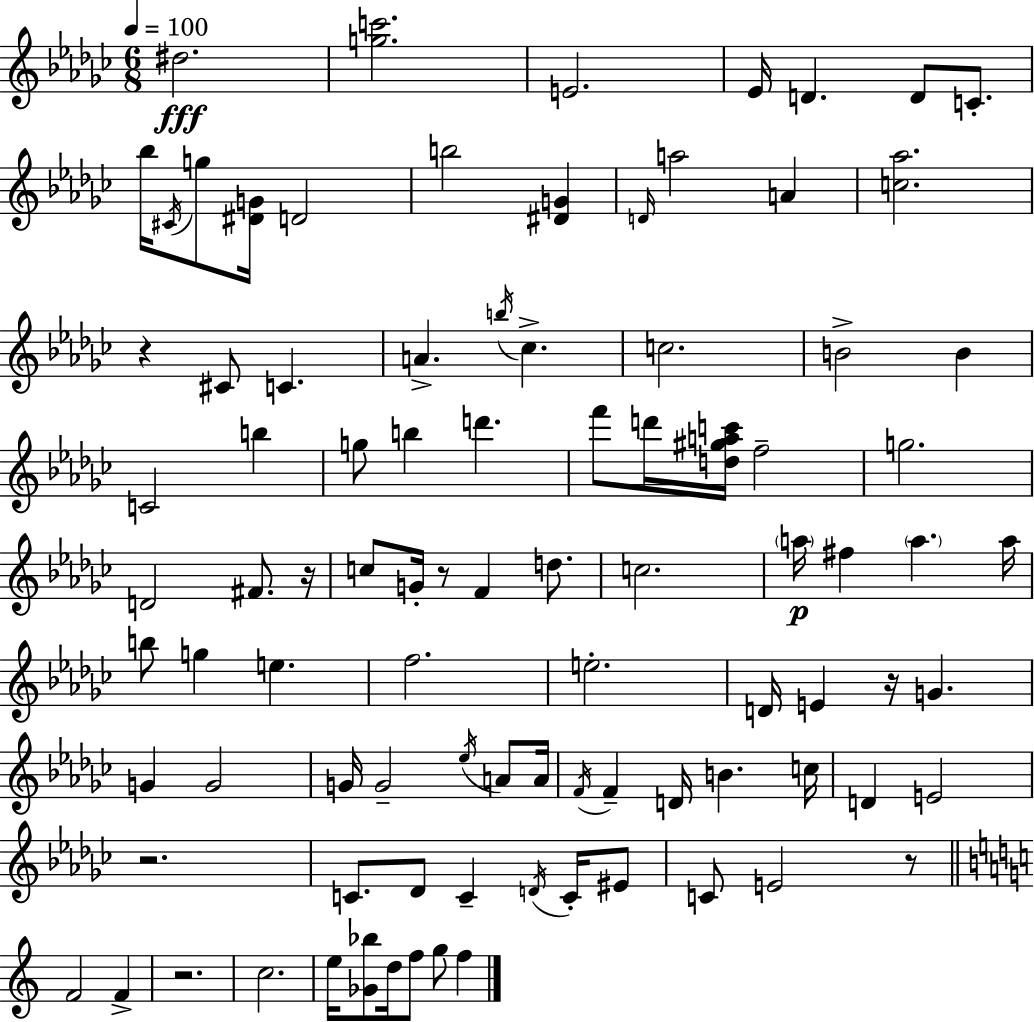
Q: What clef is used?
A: treble